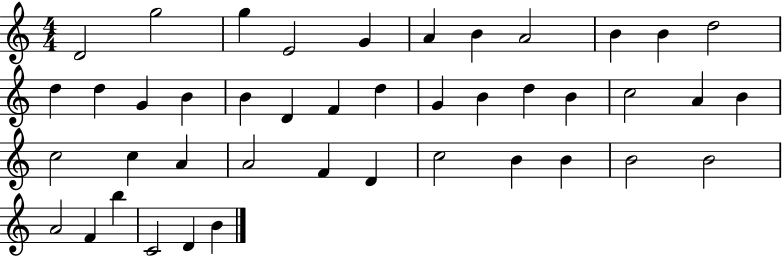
D4/h G5/h G5/q E4/h G4/q A4/q B4/q A4/h B4/q B4/q D5/h D5/q D5/q G4/q B4/q B4/q D4/q F4/q D5/q G4/q B4/q D5/q B4/q C5/h A4/q B4/q C5/h C5/q A4/q A4/h F4/q D4/q C5/h B4/q B4/q B4/h B4/h A4/h F4/q B5/q C4/h D4/q B4/q